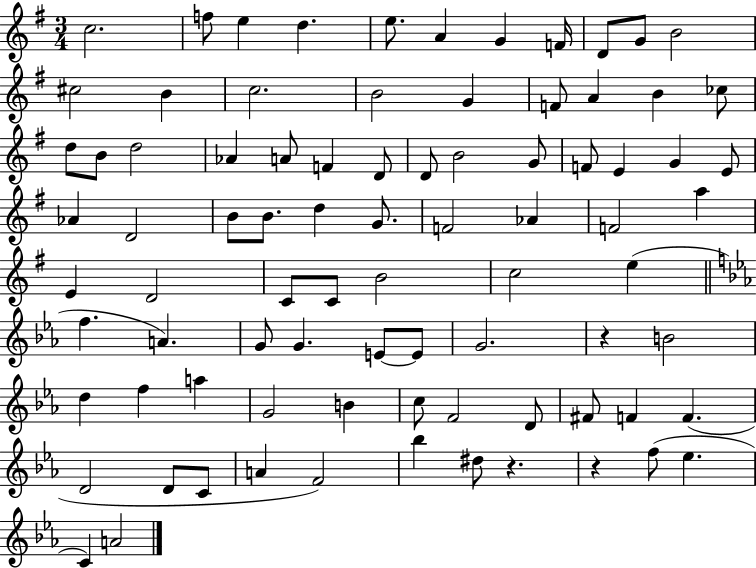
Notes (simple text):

C5/h. F5/e E5/q D5/q. E5/e. A4/q G4/q F4/s D4/e G4/e B4/h C#5/h B4/q C5/h. B4/h G4/q F4/e A4/q B4/q Cb5/e D5/e B4/e D5/h Ab4/q A4/e F4/q D4/e D4/e B4/h G4/e F4/e E4/q G4/q E4/e Ab4/q D4/h B4/e B4/e. D5/q G4/e. F4/h Ab4/q F4/h A5/q E4/q D4/h C4/e C4/e B4/h C5/h E5/q F5/q. A4/q. G4/e G4/q. E4/e E4/e G4/h. R/q B4/h D5/q F5/q A5/q G4/h B4/q C5/e F4/h D4/e F#4/e F4/q F4/q. D4/h D4/e C4/e A4/q F4/h Bb5/q D#5/e R/q. R/q F5/e Eb5/q. C4/q A4/h